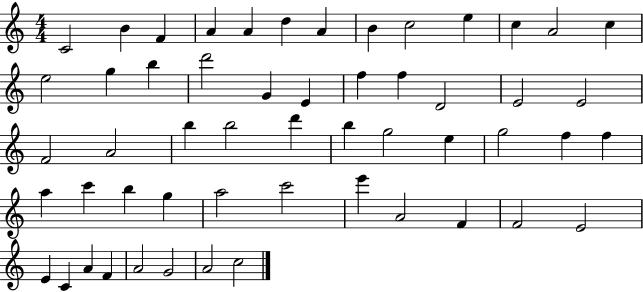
C4/h B4/q F4/q A4/q A4/q D5/q A4/q B4/q C5/h E5/q C5/q A4/h C5/q E5/h G5/q B5/q D6/h G4/q E4/q F5/q F5/q D4/h E4/h E4/h F4/h A4/h B5/q B5/h D6/q B5/q G5/h E5/q G5/h F5/q F5/q A5/q C6/q B5/q G5/q A5/h C6/h E6/q A4/h F4/q F4/h E4/h E4/q C4/q A4/q F4/q A4/h G4/h A4/h C5/h